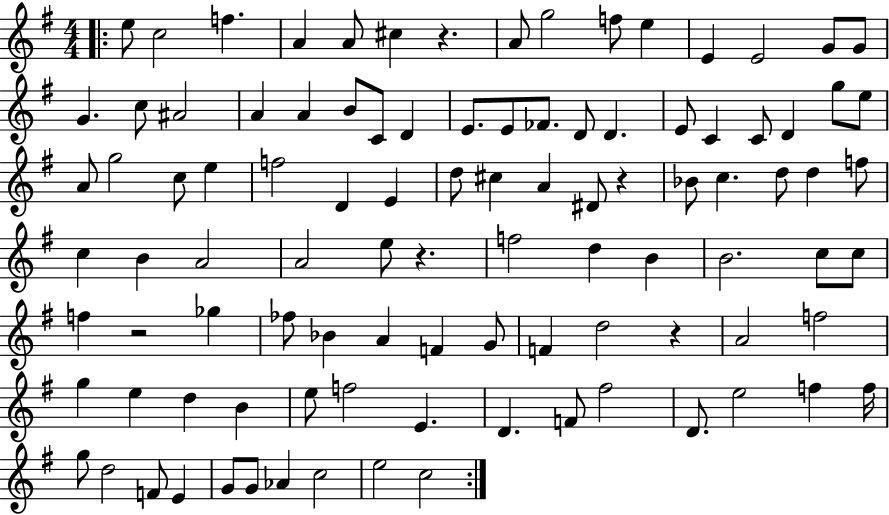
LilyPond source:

{
  \clef treble
  \numericTimeSignature
  \time 4/4
  \key g \major
  \repeat volta 2 { \bar ".|:" e''8 c''2 f''4. | a'4 a'8 cis''4 r4. | a'8 g''2 f''8 e''4 | e'4 e'2 g'8 g'8 | \break g'4. c''8 ais'2 | a'4 a'4 b'8 c'8 d'4 | e'8. e'8 fes'8. d'8 d'4. | e'8 c'4 c'8 d'4 g''8 e''8 | \break a'8 g''2 c''8 e''4 | f''2 d'4 e'4 | d''8 cis''4 a'4 dis'8 r4 | bes'8 c''4. d''8 d''4 f''8 | \break c''4 b'4 a'2 | a'2 e''8 r4. | f''2 d''4 b'4 | b'2. c''8 c''8 | \break f''4 r2 ges''4 | fes''8 bes'4 a'4 f'4 g'8 | f'4 d''2 r4 | a'2 f''2 | \break g''4 e''4 d''4 b'4 | e''8 f''2 e'4. | d'4. f'8 fis''2 | d'8. e''2 f''4 f''16 | \break g''8 d''2 f'8 e'4 | g'8 g'8 aes'4 c''2 | e''2 c''2 | }
}